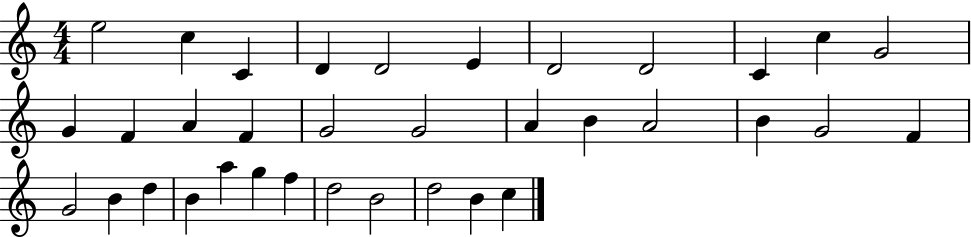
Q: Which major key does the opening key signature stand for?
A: C major